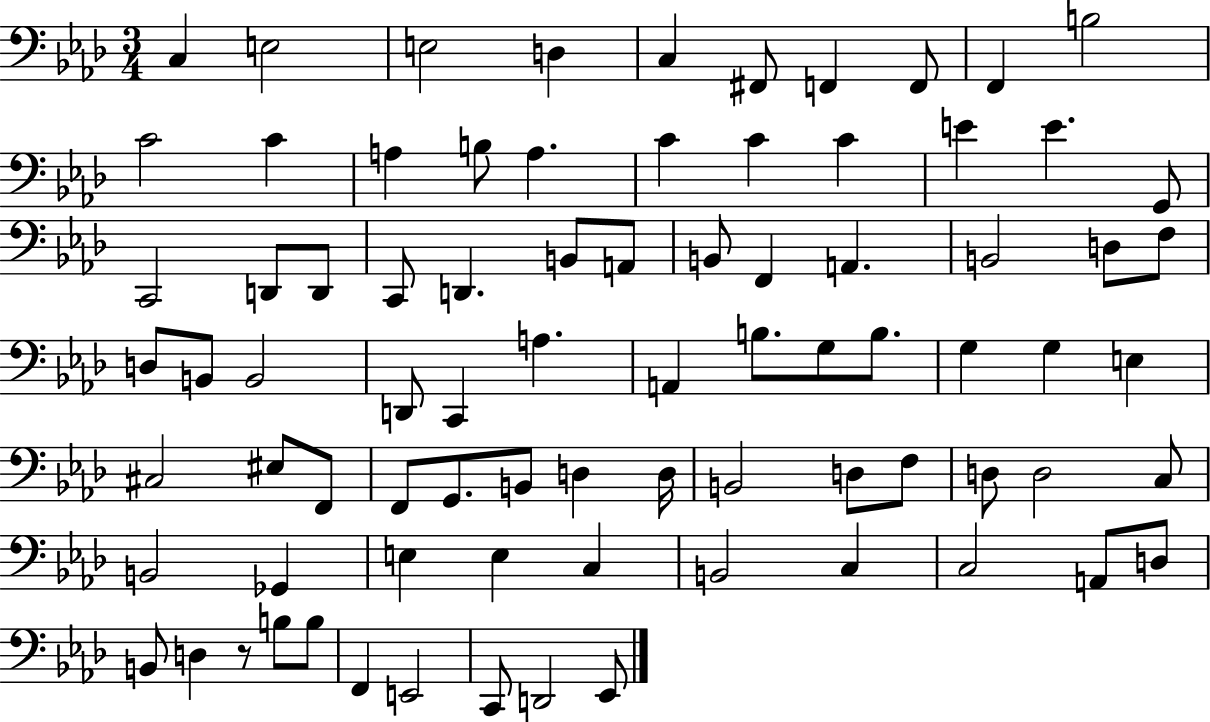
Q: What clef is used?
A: bass